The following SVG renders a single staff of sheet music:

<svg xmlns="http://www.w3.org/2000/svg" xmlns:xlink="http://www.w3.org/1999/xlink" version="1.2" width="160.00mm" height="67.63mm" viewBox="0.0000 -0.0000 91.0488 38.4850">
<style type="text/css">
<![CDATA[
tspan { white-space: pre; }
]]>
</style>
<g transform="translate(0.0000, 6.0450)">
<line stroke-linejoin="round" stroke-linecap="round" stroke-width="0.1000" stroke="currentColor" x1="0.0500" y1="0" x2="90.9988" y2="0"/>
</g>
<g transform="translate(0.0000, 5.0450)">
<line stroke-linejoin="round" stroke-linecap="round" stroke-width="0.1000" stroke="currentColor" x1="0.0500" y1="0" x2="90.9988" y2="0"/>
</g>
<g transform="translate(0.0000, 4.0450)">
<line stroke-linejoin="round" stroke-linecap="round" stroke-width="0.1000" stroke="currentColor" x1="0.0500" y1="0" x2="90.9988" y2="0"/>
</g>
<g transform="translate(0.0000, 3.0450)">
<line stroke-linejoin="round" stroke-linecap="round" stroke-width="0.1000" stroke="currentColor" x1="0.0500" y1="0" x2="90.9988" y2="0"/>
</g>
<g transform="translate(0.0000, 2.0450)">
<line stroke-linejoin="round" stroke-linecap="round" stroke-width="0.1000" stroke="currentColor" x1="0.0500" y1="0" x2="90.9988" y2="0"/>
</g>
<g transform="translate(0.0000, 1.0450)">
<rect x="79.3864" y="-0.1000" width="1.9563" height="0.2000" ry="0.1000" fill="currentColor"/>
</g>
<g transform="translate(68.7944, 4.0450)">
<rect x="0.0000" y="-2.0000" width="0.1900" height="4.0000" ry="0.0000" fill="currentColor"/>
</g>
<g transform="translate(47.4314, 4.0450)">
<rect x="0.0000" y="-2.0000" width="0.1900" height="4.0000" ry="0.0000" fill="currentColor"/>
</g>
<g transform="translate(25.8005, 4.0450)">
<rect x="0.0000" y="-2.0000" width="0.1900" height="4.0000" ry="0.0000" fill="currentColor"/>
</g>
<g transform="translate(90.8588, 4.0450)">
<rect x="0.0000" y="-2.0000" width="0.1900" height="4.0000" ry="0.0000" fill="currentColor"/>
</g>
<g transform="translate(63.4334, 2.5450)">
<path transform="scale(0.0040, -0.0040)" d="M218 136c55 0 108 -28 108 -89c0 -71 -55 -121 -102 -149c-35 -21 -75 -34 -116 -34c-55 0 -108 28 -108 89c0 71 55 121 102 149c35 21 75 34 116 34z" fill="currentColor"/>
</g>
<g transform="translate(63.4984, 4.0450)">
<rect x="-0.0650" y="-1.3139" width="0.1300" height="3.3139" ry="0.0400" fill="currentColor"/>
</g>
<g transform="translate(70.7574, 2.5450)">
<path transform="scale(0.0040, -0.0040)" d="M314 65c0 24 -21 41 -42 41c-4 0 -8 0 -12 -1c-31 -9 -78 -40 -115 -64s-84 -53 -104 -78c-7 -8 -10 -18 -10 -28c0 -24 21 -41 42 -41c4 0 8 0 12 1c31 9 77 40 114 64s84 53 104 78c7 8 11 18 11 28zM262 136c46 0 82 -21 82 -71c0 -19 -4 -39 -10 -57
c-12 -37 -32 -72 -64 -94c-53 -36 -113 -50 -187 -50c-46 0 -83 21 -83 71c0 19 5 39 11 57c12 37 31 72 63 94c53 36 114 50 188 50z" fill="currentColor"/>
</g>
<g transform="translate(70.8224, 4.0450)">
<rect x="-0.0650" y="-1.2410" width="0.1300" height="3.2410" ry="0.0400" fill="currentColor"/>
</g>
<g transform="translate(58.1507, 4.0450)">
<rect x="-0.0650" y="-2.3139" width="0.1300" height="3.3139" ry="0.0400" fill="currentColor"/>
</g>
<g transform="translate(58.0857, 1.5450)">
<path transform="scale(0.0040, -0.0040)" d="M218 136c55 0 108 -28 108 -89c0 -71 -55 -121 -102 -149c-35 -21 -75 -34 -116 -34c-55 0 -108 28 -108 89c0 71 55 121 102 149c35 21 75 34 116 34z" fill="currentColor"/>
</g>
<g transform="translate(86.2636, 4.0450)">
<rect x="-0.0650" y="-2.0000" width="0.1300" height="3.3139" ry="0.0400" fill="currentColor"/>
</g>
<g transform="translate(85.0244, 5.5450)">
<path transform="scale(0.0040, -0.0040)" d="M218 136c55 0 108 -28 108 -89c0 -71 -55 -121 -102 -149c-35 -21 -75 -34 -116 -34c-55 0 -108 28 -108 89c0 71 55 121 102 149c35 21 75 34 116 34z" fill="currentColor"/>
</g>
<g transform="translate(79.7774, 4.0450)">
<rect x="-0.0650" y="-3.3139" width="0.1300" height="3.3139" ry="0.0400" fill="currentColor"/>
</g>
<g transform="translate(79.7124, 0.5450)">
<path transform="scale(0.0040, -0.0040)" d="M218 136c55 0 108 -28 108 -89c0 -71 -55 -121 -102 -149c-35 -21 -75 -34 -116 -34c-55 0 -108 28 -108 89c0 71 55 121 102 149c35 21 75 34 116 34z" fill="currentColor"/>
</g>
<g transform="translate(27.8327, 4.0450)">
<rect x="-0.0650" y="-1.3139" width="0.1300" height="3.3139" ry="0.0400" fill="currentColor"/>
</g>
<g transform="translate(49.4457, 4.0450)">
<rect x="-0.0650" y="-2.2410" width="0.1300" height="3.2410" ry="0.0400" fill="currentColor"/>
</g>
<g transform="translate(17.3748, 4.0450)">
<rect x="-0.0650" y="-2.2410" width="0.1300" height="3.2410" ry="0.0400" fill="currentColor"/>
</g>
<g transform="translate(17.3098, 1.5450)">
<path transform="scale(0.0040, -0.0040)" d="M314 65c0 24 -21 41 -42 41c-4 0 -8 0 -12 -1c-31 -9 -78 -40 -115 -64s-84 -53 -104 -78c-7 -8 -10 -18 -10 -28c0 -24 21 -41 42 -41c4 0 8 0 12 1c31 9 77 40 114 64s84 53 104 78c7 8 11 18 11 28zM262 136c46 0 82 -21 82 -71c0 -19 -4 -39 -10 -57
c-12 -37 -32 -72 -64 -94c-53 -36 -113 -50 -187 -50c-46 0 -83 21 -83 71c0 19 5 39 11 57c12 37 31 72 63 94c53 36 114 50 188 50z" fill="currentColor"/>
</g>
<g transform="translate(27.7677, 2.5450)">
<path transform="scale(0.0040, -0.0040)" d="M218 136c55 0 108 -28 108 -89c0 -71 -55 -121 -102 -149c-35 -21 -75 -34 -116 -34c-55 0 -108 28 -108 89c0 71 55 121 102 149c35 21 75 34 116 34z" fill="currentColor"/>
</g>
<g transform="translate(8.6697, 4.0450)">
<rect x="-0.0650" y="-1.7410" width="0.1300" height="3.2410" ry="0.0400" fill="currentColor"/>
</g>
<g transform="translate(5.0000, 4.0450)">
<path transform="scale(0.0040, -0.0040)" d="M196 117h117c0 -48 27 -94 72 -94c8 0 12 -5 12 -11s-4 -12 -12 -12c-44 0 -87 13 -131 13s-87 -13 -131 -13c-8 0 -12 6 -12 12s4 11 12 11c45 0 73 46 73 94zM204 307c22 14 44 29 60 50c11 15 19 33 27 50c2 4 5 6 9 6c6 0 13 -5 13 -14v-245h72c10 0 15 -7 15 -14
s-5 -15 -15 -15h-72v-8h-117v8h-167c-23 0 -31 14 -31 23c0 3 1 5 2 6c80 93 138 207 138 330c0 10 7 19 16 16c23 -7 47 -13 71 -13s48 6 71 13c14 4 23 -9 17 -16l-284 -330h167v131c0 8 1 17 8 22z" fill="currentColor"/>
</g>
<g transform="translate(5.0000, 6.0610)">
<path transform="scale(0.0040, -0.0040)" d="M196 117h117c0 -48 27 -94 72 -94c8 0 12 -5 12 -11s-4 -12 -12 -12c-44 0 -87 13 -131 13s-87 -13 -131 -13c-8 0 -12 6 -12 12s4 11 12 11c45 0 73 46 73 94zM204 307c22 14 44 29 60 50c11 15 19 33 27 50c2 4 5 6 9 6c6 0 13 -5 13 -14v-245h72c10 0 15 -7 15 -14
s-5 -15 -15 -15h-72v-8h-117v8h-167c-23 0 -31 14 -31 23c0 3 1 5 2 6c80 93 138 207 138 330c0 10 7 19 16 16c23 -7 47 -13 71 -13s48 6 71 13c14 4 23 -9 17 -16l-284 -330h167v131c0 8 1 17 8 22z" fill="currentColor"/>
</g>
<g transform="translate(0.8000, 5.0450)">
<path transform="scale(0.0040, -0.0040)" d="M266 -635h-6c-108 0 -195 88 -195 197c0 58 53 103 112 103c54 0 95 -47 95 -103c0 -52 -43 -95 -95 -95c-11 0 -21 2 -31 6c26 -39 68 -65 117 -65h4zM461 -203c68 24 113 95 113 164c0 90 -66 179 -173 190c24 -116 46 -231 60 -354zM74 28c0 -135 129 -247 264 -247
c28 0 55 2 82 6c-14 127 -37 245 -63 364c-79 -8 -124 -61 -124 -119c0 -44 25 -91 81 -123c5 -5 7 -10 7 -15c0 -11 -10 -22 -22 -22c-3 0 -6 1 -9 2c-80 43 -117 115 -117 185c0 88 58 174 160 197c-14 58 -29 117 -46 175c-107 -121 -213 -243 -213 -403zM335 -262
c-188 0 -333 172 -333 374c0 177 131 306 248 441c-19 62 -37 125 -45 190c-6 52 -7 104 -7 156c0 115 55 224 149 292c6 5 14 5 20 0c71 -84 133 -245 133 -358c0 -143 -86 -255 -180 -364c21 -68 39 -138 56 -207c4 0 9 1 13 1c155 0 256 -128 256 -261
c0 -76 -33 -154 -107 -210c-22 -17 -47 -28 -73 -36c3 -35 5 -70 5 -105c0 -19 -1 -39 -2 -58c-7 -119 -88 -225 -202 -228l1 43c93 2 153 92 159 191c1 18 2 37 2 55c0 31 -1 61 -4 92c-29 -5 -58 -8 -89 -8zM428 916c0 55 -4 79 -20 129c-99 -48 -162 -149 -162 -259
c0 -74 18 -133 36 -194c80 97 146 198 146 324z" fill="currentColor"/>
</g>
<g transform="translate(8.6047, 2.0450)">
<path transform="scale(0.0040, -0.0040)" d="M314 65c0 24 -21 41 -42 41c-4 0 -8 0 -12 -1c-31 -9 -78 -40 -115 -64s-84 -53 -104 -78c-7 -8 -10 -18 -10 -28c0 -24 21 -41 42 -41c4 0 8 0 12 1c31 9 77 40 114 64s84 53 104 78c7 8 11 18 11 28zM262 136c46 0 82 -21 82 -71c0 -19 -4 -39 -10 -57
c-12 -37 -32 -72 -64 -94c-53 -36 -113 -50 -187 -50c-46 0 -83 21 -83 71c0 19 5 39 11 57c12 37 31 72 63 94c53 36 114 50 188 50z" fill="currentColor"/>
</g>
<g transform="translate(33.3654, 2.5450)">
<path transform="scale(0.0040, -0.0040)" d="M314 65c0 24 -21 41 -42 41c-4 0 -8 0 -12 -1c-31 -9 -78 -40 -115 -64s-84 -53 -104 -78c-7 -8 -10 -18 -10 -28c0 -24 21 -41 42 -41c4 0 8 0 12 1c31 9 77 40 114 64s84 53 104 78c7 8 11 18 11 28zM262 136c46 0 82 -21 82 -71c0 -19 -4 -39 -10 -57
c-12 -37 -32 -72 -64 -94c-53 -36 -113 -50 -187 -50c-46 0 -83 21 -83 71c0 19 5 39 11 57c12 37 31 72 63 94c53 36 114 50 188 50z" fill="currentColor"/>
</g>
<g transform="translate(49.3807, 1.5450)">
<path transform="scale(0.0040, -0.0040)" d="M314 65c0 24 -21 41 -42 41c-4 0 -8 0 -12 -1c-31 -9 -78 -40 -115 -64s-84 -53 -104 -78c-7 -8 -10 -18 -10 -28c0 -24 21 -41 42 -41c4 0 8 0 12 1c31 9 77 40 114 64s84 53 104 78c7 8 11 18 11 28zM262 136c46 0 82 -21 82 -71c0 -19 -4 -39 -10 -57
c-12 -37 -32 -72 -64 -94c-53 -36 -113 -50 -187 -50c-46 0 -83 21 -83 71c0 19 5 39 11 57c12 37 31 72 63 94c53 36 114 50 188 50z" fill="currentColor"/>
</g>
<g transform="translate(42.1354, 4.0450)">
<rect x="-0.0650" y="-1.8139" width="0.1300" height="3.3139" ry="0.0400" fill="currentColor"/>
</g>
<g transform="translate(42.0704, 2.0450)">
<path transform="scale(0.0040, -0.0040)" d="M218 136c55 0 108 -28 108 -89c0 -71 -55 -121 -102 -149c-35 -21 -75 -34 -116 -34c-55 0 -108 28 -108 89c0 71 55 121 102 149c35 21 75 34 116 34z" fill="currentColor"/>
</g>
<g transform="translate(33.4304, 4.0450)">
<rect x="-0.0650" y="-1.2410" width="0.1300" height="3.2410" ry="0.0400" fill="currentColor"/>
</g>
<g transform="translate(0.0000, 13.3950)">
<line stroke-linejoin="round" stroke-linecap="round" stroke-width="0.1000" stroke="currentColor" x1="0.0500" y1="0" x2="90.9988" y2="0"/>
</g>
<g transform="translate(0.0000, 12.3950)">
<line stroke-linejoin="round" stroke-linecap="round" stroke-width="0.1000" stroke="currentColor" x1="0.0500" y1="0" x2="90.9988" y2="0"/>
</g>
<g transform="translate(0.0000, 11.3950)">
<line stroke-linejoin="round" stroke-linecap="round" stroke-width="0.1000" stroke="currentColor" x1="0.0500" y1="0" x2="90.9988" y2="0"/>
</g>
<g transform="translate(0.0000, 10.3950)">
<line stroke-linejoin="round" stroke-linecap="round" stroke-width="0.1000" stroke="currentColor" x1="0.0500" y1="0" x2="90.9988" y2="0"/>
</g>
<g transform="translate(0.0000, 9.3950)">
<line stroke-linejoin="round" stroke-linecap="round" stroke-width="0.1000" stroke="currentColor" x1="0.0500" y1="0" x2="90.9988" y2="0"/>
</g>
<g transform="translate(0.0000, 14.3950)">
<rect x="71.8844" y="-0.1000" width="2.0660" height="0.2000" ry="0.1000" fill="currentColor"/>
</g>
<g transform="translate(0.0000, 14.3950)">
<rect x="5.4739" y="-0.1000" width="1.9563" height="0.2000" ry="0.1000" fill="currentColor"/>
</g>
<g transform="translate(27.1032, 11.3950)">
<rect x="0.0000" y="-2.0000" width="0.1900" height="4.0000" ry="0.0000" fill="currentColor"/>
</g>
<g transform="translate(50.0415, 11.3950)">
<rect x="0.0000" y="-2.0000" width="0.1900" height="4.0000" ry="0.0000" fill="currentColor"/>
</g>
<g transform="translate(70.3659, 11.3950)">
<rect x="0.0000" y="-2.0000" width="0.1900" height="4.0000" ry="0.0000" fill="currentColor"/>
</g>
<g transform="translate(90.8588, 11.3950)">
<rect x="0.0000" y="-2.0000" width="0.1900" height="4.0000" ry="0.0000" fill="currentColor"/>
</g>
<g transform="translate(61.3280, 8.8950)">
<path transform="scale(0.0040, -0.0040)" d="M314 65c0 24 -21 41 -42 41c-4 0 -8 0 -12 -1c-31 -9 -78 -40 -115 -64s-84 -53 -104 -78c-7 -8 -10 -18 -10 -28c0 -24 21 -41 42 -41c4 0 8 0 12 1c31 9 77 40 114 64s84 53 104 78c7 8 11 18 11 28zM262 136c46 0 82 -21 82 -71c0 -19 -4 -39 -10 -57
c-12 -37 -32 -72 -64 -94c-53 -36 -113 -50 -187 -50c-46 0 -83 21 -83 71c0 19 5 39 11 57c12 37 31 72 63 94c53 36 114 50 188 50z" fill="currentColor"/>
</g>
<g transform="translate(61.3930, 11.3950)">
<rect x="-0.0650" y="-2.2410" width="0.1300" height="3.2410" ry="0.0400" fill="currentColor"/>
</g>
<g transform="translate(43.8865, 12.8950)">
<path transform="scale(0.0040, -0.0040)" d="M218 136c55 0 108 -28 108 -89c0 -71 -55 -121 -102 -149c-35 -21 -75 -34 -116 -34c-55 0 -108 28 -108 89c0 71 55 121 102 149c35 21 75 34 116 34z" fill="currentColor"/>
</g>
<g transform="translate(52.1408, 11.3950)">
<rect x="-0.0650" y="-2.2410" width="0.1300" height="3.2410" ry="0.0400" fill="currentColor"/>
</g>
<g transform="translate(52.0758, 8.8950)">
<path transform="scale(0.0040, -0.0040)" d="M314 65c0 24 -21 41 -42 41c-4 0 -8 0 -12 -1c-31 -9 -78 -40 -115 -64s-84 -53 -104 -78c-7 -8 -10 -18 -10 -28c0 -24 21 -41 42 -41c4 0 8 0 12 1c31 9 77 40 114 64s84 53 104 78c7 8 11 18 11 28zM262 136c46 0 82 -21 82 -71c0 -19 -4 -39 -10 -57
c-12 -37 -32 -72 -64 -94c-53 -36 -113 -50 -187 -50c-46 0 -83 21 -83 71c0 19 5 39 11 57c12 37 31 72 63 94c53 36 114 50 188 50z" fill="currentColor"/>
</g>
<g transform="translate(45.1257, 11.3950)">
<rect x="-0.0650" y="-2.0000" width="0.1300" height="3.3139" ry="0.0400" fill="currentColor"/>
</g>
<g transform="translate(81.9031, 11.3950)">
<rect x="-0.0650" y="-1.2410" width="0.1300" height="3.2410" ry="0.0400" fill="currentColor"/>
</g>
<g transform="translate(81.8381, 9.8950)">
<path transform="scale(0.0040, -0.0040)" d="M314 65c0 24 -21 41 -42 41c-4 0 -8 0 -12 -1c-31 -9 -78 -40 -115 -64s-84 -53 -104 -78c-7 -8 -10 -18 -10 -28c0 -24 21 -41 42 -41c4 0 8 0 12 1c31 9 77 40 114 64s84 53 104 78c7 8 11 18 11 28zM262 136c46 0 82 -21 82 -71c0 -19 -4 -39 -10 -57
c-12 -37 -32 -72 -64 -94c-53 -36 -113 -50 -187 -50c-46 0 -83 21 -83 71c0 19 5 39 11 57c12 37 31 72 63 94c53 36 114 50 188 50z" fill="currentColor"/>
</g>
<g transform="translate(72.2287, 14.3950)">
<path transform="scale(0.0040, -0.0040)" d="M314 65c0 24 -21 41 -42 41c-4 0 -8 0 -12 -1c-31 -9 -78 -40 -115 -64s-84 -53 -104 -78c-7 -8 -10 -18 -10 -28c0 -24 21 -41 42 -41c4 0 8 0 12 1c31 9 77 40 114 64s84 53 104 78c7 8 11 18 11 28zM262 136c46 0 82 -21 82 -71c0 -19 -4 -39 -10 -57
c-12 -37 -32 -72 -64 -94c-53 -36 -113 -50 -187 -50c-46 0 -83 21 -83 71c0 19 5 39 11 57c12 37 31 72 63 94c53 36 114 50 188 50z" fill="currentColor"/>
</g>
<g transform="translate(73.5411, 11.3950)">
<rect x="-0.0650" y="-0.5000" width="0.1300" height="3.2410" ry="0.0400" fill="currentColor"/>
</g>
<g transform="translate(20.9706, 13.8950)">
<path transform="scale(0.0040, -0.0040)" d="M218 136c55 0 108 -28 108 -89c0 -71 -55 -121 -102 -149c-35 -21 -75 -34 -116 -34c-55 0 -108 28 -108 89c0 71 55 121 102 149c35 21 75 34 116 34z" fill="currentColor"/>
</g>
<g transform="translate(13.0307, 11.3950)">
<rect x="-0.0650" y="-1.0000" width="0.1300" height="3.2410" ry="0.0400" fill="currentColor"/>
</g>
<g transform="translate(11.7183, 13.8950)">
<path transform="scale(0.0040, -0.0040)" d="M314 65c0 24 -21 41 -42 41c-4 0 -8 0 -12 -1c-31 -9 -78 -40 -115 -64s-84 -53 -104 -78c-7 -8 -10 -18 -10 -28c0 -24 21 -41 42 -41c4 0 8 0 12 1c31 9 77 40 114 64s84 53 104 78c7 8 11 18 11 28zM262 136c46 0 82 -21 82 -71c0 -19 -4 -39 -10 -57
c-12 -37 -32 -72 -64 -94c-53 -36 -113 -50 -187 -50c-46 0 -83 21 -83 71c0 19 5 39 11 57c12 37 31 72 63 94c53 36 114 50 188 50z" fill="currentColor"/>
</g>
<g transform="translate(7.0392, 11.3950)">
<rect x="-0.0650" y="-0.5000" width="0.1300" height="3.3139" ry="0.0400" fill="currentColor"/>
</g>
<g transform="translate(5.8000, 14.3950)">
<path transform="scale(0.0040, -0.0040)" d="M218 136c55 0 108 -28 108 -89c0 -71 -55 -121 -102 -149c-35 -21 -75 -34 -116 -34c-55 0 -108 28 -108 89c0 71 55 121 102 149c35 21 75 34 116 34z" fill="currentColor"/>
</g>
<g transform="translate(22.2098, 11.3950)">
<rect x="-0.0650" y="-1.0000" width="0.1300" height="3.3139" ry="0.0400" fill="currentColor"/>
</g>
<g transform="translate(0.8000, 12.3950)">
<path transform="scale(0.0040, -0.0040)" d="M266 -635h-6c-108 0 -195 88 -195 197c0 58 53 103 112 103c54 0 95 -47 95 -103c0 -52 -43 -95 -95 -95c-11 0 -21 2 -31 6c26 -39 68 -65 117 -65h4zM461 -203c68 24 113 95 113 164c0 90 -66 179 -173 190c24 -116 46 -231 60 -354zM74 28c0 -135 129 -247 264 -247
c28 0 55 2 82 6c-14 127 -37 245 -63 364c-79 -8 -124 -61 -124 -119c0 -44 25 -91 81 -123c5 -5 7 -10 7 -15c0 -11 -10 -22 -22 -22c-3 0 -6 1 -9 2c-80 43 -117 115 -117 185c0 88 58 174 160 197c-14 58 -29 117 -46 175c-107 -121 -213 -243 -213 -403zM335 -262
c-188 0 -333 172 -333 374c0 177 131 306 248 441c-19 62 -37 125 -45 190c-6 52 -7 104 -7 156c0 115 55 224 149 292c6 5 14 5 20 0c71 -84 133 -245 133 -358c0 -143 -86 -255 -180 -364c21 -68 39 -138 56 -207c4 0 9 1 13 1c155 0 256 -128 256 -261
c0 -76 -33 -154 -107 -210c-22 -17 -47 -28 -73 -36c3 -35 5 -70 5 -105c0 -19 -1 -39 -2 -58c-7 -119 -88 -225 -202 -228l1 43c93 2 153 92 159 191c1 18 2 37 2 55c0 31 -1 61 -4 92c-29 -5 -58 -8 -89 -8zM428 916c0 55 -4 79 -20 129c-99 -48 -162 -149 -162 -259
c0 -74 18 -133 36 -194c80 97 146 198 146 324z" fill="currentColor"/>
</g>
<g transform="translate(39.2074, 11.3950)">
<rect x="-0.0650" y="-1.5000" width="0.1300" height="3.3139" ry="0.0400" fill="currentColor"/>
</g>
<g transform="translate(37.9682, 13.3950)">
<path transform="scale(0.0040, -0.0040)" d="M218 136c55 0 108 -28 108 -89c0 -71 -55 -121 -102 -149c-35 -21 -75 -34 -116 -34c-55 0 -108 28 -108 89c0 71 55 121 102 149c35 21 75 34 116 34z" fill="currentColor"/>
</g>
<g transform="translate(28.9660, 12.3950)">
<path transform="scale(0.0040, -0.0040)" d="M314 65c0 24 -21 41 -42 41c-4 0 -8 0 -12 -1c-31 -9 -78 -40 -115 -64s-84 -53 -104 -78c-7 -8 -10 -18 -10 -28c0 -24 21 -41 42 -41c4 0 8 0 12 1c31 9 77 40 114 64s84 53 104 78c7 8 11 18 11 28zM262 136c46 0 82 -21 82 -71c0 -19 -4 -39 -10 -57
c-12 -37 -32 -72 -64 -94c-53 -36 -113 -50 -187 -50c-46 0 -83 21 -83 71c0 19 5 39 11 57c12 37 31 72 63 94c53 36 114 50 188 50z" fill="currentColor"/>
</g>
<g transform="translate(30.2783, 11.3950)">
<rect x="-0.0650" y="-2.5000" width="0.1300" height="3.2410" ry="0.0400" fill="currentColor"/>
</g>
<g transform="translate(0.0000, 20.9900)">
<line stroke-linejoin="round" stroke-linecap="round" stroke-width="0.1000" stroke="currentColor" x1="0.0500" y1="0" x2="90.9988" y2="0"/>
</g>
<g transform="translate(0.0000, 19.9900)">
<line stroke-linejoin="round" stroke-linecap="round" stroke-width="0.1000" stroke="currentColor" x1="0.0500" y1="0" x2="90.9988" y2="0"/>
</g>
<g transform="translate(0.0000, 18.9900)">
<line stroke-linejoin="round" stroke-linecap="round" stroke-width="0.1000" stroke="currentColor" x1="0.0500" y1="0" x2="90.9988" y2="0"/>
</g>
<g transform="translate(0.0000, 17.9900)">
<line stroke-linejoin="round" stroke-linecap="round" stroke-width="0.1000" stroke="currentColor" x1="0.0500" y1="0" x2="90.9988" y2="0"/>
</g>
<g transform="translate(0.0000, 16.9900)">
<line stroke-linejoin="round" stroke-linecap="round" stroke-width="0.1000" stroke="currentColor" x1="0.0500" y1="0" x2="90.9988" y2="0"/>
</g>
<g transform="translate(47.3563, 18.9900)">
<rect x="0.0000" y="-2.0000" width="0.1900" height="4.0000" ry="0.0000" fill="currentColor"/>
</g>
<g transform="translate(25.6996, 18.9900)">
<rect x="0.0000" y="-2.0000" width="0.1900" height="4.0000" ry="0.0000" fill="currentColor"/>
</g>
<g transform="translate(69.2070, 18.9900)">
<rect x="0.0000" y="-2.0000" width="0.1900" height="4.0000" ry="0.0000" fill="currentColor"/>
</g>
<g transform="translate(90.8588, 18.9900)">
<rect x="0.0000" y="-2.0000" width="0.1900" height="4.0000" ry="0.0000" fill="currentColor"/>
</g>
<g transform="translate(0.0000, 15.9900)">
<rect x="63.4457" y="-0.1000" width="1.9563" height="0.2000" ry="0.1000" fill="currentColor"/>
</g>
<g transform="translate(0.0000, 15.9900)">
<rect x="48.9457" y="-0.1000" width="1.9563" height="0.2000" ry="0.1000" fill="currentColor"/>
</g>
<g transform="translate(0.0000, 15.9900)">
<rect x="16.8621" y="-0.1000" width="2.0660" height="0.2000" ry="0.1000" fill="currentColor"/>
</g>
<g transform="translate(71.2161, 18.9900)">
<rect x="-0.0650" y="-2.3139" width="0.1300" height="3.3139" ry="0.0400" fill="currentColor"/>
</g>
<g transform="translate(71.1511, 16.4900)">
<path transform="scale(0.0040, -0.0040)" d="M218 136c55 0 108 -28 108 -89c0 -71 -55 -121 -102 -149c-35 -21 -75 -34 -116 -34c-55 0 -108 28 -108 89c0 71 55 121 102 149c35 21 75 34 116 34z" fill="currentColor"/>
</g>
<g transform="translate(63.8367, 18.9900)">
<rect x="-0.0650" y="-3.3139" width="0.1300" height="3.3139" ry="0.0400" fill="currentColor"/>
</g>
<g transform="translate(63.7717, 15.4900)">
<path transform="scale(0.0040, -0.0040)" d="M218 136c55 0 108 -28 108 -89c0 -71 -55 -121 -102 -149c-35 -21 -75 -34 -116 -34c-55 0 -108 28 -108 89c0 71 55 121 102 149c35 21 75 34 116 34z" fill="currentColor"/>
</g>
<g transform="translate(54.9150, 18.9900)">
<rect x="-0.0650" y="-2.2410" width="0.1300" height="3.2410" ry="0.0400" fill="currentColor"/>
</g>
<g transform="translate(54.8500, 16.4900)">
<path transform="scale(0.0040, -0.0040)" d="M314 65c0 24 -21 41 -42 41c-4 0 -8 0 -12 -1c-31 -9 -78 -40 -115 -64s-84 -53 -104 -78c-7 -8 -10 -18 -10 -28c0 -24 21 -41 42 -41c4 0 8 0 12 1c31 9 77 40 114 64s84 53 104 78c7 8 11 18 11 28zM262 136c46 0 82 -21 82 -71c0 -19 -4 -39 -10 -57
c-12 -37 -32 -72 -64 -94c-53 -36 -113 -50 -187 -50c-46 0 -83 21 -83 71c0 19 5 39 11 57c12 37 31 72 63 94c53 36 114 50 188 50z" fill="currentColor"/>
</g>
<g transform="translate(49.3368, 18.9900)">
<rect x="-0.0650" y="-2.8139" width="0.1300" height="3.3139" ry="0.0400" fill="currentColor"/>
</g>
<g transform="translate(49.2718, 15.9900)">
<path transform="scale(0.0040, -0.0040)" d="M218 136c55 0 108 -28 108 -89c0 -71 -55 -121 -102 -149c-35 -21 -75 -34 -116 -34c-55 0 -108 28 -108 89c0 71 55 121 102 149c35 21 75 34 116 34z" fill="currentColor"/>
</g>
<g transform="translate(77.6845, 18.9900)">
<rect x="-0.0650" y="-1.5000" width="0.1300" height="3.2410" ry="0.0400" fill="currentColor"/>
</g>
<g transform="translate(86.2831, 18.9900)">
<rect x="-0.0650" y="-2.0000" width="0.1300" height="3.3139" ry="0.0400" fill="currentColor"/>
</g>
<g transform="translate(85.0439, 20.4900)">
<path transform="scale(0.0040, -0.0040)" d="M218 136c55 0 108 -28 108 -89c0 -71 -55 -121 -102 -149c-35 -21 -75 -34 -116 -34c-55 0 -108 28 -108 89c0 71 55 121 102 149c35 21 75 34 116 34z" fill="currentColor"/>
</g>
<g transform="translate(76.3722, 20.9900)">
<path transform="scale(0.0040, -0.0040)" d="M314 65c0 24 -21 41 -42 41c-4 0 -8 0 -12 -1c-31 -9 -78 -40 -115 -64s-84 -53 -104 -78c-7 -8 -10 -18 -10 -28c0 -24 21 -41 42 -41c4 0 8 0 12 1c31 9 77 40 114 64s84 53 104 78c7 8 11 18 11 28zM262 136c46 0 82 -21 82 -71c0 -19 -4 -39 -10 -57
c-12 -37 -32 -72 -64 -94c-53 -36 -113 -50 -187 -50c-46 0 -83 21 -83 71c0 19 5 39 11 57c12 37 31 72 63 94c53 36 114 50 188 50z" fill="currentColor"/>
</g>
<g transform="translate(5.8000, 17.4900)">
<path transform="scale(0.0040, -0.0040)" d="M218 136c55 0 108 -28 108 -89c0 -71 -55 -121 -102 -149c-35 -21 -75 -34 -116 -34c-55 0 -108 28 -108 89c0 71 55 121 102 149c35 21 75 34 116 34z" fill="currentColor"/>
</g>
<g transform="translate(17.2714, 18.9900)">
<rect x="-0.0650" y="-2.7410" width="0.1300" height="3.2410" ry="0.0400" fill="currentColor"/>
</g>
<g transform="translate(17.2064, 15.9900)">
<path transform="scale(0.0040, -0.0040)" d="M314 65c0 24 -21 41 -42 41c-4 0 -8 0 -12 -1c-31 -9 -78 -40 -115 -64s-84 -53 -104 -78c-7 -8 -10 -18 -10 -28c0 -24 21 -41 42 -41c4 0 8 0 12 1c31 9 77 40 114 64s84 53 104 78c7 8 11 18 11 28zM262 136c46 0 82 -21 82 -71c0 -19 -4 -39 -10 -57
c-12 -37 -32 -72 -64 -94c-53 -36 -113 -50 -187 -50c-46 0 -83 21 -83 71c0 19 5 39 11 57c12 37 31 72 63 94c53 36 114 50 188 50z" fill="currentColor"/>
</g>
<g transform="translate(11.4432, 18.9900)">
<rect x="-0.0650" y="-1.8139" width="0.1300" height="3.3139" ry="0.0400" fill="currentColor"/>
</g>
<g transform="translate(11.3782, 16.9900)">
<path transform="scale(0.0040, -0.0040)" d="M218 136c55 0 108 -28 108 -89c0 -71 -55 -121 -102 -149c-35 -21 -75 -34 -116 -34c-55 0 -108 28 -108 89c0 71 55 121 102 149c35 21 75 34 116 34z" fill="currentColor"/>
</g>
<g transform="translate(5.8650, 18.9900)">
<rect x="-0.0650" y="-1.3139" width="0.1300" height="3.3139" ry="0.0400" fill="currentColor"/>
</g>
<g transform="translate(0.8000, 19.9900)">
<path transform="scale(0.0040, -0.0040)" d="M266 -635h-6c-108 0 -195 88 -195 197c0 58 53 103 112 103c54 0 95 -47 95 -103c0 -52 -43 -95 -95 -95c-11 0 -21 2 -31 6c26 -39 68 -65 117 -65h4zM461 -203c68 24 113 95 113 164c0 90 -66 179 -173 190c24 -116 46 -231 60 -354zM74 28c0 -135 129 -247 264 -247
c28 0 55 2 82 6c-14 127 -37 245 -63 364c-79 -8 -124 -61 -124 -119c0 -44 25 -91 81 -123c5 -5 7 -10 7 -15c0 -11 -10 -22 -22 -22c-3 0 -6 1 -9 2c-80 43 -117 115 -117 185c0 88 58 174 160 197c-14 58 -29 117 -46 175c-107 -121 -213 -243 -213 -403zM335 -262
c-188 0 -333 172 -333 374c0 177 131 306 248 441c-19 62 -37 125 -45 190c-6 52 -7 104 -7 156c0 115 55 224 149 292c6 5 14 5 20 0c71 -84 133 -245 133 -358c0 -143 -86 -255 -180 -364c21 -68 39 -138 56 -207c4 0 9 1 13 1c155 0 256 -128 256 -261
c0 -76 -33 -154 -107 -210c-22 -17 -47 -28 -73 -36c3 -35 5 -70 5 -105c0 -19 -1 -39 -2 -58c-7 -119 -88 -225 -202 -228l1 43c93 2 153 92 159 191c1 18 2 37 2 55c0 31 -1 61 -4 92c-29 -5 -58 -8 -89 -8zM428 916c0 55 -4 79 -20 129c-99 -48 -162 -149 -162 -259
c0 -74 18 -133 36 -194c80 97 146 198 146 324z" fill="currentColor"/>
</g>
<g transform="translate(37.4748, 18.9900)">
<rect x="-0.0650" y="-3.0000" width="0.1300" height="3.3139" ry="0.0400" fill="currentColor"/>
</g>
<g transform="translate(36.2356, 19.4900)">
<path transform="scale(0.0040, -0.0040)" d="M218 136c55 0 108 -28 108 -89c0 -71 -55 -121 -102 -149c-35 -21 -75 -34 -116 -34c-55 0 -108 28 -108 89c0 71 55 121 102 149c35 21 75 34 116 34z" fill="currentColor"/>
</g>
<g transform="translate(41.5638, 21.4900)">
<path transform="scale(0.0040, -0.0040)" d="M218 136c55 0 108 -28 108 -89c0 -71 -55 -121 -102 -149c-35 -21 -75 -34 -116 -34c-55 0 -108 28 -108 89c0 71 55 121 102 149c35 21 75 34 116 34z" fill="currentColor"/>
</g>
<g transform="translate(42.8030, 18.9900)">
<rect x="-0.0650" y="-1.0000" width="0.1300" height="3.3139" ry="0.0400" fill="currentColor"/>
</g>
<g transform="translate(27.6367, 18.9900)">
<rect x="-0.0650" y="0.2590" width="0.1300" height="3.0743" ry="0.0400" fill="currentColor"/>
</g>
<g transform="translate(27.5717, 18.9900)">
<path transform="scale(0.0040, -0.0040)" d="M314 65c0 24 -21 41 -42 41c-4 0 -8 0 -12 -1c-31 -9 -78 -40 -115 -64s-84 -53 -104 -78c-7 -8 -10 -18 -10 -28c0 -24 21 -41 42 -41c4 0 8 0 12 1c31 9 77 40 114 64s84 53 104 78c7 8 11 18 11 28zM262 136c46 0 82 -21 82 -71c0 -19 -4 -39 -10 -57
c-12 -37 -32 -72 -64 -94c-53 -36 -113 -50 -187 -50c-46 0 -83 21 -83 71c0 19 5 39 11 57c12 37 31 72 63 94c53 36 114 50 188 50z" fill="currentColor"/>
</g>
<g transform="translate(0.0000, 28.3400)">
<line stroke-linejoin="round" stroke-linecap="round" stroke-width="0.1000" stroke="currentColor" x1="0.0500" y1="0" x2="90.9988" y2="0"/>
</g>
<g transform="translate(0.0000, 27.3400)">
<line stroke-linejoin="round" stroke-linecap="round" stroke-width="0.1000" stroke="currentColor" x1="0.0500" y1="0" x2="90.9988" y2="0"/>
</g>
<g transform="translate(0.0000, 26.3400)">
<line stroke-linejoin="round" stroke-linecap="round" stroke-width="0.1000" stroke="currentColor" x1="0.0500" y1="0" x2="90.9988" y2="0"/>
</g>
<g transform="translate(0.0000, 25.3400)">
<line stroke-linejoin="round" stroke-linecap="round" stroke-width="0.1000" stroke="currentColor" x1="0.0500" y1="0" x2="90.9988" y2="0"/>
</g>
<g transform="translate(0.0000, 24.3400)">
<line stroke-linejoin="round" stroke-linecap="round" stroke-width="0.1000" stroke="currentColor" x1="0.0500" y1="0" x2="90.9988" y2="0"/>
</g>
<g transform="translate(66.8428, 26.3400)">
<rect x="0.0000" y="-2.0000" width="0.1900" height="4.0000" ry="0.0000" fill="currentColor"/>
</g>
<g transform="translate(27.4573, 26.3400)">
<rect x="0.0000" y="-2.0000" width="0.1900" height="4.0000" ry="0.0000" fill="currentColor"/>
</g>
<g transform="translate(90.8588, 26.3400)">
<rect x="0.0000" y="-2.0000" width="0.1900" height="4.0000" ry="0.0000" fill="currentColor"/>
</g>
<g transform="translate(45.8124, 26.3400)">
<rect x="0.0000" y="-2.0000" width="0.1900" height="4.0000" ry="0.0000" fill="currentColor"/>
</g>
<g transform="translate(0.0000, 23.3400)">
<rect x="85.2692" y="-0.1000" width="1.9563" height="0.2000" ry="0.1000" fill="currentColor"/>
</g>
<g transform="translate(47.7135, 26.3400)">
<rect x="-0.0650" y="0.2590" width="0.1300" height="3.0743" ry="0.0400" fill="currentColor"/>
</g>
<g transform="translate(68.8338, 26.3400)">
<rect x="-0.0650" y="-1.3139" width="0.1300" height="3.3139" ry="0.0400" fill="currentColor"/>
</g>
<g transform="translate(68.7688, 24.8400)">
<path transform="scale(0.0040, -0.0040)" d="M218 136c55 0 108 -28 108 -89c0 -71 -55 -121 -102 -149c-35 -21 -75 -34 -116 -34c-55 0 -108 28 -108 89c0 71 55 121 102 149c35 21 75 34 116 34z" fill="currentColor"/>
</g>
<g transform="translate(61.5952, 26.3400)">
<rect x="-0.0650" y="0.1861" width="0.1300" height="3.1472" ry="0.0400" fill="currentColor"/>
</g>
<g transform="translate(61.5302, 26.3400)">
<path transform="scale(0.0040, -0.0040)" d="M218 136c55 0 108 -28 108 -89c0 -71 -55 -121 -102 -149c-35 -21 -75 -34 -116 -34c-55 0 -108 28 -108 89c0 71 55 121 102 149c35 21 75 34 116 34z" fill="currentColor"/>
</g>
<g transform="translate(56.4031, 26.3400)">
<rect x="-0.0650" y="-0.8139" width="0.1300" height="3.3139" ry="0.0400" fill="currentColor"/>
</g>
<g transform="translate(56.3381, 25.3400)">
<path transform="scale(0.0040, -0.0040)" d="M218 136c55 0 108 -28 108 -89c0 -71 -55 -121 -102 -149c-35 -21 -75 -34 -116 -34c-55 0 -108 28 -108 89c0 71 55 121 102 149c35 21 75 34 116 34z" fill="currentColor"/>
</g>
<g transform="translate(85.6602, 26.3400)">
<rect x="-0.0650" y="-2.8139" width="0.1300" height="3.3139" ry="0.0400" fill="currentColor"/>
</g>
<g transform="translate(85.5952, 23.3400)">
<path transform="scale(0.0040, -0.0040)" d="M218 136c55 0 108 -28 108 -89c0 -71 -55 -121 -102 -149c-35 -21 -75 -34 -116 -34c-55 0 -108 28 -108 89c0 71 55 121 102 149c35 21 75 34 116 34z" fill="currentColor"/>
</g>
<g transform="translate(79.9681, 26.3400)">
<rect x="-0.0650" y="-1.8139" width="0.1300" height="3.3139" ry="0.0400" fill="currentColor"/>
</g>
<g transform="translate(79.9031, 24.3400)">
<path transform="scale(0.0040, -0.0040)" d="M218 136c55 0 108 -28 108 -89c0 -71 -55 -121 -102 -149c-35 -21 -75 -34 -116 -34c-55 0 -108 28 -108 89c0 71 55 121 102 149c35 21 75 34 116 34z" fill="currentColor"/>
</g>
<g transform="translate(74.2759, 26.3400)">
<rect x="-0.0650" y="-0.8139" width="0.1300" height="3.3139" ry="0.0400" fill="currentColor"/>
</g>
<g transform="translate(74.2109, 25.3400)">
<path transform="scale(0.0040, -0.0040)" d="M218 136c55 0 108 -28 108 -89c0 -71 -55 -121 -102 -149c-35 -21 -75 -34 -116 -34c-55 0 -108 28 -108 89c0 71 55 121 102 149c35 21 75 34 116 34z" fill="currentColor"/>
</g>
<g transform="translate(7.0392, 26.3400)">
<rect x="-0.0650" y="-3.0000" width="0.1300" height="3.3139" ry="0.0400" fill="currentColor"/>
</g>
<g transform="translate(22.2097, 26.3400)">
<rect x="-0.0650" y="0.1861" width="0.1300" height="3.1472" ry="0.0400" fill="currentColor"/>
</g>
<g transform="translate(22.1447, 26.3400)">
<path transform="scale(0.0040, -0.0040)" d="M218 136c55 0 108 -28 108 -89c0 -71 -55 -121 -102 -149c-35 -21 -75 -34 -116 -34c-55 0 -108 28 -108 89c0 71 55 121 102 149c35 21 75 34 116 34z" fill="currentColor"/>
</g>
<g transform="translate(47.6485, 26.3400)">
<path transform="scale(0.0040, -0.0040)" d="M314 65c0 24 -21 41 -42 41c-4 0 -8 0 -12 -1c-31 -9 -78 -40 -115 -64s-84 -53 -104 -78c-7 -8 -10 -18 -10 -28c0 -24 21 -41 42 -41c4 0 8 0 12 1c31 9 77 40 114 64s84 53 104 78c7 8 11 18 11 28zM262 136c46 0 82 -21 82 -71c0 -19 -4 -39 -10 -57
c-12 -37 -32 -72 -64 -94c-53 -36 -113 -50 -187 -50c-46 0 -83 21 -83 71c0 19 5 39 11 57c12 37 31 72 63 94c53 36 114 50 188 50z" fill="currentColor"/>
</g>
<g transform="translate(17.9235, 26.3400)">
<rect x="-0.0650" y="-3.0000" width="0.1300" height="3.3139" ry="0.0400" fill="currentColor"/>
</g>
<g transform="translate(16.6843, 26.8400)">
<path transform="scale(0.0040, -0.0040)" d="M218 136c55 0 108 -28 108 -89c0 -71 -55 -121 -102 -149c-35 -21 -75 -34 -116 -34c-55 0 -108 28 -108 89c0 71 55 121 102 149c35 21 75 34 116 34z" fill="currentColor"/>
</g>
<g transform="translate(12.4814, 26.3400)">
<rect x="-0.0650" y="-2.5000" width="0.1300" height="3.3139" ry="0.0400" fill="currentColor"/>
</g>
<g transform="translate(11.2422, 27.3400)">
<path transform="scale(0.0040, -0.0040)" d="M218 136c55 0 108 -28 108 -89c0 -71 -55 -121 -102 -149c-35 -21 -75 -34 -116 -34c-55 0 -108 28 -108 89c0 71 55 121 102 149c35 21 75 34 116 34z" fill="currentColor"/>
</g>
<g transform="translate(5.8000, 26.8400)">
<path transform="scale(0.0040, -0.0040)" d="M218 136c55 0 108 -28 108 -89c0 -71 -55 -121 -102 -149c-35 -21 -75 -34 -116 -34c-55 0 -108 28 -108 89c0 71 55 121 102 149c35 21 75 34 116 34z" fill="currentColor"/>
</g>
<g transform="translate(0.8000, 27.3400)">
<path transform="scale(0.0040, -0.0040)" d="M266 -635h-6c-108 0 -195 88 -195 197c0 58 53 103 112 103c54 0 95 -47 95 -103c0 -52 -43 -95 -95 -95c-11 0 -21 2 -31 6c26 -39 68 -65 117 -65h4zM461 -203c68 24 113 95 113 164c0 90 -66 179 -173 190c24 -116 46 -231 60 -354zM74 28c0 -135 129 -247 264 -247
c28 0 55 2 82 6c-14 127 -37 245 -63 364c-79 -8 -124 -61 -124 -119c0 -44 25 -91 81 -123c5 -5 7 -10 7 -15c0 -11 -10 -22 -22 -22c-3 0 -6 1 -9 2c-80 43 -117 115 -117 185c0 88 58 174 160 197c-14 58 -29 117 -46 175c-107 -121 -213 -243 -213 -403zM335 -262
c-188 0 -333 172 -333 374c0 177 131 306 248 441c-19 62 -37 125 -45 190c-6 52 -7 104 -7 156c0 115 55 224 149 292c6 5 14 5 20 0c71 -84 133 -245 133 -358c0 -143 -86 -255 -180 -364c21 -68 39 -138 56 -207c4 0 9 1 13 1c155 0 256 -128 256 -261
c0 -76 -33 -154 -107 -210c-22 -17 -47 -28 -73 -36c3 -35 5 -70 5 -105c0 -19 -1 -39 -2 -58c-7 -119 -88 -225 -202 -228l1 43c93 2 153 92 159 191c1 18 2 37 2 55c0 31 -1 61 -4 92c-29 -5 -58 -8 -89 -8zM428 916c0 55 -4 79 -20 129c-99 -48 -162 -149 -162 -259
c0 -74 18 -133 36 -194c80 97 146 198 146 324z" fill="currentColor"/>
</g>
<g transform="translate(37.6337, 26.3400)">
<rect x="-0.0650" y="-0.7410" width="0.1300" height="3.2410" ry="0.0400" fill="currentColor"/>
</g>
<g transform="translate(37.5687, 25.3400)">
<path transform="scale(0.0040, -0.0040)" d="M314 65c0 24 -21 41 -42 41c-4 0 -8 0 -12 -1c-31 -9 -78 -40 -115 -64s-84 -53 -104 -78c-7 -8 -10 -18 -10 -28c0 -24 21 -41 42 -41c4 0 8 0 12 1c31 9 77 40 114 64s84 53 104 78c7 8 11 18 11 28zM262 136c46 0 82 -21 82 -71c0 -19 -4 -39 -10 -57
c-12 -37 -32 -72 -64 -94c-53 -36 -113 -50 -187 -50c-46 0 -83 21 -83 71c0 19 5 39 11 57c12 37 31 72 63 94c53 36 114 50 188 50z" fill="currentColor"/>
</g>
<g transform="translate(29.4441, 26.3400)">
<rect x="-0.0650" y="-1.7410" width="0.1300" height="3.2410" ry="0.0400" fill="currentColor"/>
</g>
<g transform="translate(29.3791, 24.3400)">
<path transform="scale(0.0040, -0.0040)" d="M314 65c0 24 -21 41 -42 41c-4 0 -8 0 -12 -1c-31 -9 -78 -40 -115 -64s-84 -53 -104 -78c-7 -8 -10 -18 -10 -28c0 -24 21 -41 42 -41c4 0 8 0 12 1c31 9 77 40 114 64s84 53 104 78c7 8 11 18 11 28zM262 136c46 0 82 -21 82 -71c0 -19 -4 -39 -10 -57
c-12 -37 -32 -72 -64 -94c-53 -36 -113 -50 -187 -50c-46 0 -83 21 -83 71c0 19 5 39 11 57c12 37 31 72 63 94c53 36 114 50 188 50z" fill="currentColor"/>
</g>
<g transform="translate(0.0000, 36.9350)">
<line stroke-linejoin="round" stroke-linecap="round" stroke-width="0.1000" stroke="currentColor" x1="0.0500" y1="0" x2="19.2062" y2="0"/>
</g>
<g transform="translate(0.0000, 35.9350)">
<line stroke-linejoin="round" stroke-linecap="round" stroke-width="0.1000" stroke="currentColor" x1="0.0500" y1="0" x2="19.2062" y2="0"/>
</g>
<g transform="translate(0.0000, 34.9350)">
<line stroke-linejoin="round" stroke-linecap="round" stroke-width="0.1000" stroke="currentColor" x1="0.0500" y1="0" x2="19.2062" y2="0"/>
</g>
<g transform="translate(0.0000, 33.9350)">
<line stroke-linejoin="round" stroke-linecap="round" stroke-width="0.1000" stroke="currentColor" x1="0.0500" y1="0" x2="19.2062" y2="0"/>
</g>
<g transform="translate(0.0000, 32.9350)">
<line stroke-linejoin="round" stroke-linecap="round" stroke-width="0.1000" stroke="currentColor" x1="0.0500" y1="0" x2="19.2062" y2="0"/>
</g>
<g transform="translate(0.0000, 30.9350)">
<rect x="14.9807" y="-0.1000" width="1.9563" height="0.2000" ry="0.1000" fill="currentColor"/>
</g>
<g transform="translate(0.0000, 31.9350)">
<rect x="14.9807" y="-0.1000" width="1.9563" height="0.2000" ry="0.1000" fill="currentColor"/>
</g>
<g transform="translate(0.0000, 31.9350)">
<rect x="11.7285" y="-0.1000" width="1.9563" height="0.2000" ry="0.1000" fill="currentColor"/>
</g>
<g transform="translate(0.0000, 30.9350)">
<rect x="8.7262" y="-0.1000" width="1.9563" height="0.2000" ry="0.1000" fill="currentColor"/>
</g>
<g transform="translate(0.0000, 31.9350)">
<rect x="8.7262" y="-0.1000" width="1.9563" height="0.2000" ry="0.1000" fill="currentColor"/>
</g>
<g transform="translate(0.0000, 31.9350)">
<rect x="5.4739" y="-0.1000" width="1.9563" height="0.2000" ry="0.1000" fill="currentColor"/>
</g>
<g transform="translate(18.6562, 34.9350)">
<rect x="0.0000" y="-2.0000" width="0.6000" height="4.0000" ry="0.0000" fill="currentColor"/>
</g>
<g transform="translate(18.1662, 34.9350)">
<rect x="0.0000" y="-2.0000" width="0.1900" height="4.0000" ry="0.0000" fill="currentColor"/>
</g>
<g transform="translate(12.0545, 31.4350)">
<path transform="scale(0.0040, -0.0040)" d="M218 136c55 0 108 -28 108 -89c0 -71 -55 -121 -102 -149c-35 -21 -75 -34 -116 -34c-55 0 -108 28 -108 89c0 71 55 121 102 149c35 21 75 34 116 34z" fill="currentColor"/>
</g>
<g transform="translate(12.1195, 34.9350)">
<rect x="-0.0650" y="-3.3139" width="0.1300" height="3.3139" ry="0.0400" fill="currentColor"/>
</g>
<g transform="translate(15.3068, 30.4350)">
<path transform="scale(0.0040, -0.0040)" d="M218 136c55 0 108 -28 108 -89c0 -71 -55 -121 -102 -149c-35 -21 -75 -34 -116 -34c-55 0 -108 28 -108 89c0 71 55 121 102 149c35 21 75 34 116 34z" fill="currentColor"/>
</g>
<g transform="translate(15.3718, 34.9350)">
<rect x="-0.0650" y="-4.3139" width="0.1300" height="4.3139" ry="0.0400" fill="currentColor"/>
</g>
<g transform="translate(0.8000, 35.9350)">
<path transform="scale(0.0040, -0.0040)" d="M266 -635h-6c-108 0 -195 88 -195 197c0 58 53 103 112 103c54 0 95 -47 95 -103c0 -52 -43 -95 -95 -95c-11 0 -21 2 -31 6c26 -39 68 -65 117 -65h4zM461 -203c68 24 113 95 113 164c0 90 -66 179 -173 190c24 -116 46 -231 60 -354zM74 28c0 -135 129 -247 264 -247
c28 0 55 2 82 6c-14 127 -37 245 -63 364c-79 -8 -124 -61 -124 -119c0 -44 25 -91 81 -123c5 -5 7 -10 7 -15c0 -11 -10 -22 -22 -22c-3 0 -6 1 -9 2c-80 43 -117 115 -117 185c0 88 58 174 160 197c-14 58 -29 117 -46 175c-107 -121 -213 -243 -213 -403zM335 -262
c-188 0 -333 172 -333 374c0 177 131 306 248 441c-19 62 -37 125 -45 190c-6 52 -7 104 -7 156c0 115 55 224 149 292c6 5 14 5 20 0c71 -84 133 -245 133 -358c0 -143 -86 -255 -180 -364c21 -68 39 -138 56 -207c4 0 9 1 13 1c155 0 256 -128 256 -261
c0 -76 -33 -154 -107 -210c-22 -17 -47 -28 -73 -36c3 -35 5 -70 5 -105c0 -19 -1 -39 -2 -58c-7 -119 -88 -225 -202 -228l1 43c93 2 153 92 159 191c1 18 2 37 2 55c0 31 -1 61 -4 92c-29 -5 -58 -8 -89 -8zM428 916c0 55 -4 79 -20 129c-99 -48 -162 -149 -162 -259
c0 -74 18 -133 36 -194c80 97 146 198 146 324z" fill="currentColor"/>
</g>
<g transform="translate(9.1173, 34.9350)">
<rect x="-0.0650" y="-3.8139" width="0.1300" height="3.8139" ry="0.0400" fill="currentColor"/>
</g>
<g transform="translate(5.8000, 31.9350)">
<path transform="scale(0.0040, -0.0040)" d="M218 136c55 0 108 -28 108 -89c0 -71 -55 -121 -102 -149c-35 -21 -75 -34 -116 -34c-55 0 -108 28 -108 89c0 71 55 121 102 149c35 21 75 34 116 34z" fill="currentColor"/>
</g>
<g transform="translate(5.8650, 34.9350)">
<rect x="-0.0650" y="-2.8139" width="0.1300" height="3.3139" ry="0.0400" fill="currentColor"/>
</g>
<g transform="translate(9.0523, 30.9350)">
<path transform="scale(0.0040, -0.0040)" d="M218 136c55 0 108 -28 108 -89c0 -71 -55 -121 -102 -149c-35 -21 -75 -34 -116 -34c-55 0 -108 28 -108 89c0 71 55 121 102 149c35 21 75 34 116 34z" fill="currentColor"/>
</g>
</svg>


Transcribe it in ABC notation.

X:1
T:
M:4/4
L:1/8
K:C
f4 g4 | e2 e4 f2 | g4 g2 e2 | e4 b2 F2 |
C2 D4 D2 | G4 E2 F2 | g4 g4 | C4 e4 |
e2 f2 a4 | B4 A2 D2 | a2 g4 b2 | g2 E4 F2 |
A2 G2 A2 B2 | f4 d4 | B4 d2 B2 | e2 d2 f2 a2 |
a2 c'2 b2 d'2 |]